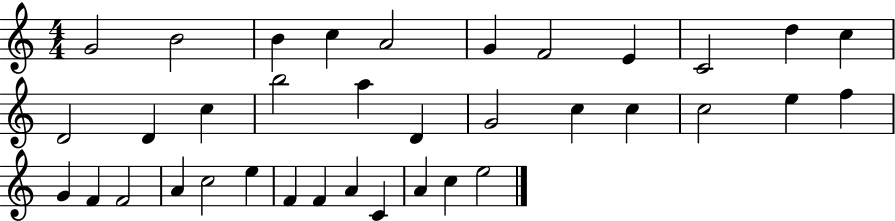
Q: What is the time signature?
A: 4/4